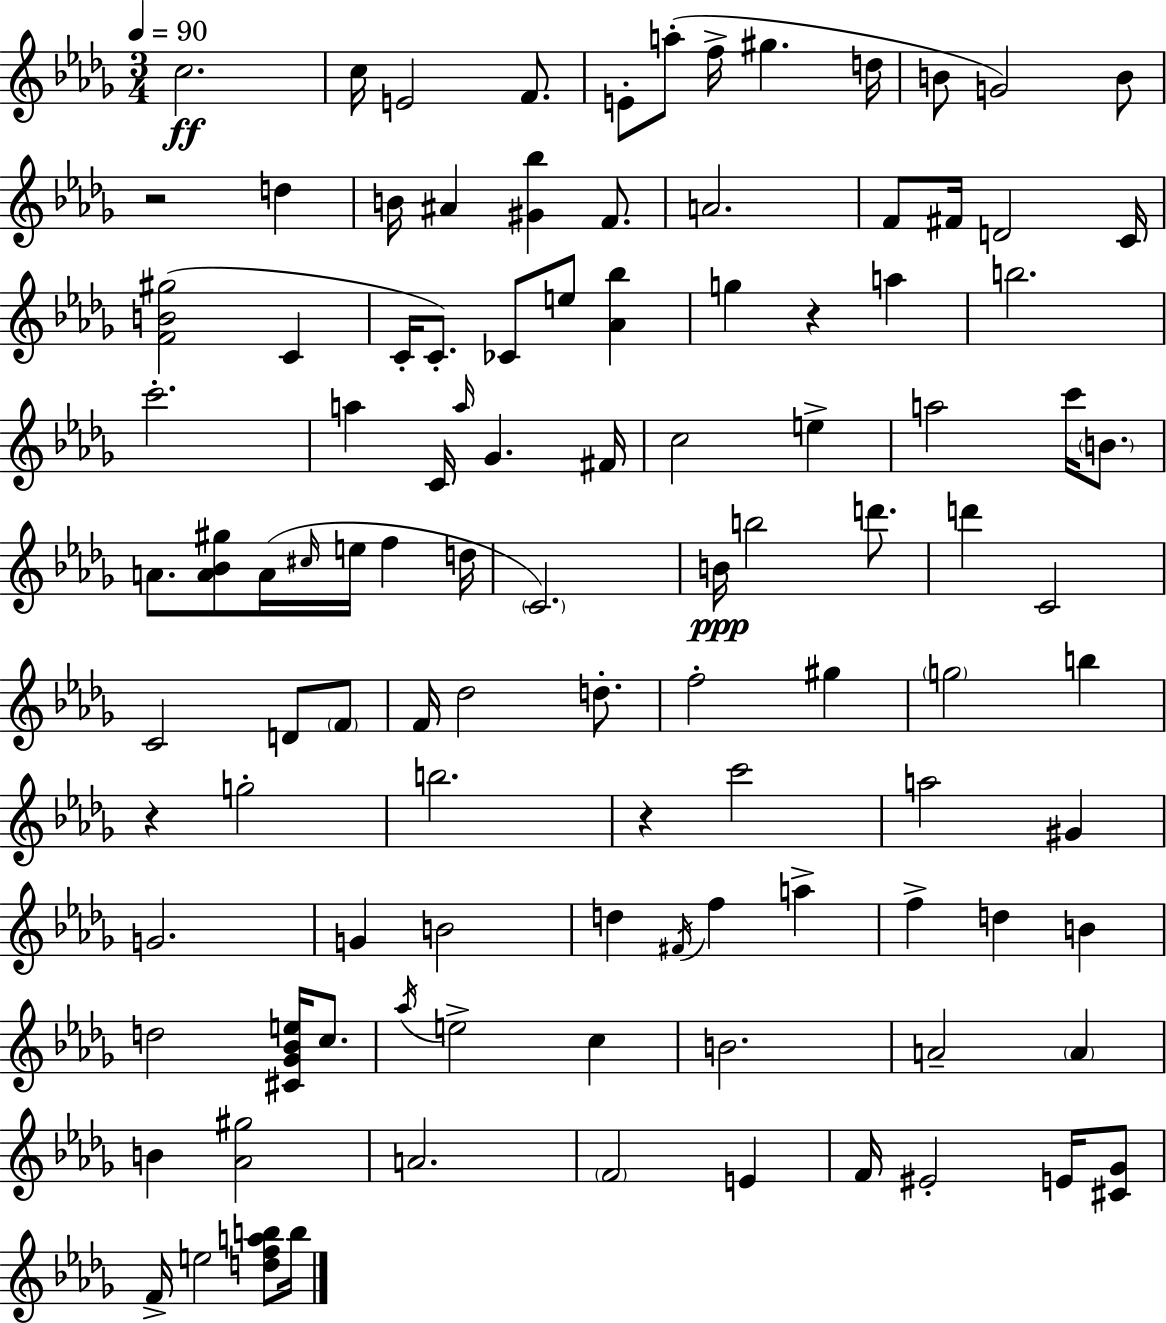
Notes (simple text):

C5/h. C5/s E4/h F4/e. E4/e A5/e F5/s G#5/q. D5/s B4/e G4/h B4/e R/h D5/q B4/s A#4/q [G#4,Bb5]/q F4/e. A4/h. F4/e F#4/s D4/h C4/s [F4,B4,G#5]/h C4/q C4/s C4/e. Cb4/e E5/e [Ab4,Bb5]/q G5/q R/q A5/q B5/h. C6/h. A5/q C4/s {A5/s} Gb4/q. F#4/s C5/h E5/q A5/h C6/s B4/e. A4/e. [A4,Bb4,G#5]/e A4/s {C#5/s} E5/s F5/q D5/s C4/h. B4/s B5/h D6/e. D6/q C4/h C4/h D4/e F4/e F4/s Db5/h D5/e. F5/h G#5/q G5/h B5/q R/q G5/h B5/h. R/q C6/h A5/h G#4/q G4/h. G4/q B4/h D5/q {F#4/s} F5/q A5/q F5/q D5/q B4/q D5/h [C#4,Gb4,Bb4,E5]/s C5/e. {Ab5/s} E5/h C5/q B4/h. A4/h A4/q B4/q [Ab4,G#5]/h A4/h. F4/h E4/q F4/s E#4/h E4/s [C#4,Gb4]/e F4/s E5/h [D5,F5,A5,B5]/e B5/s